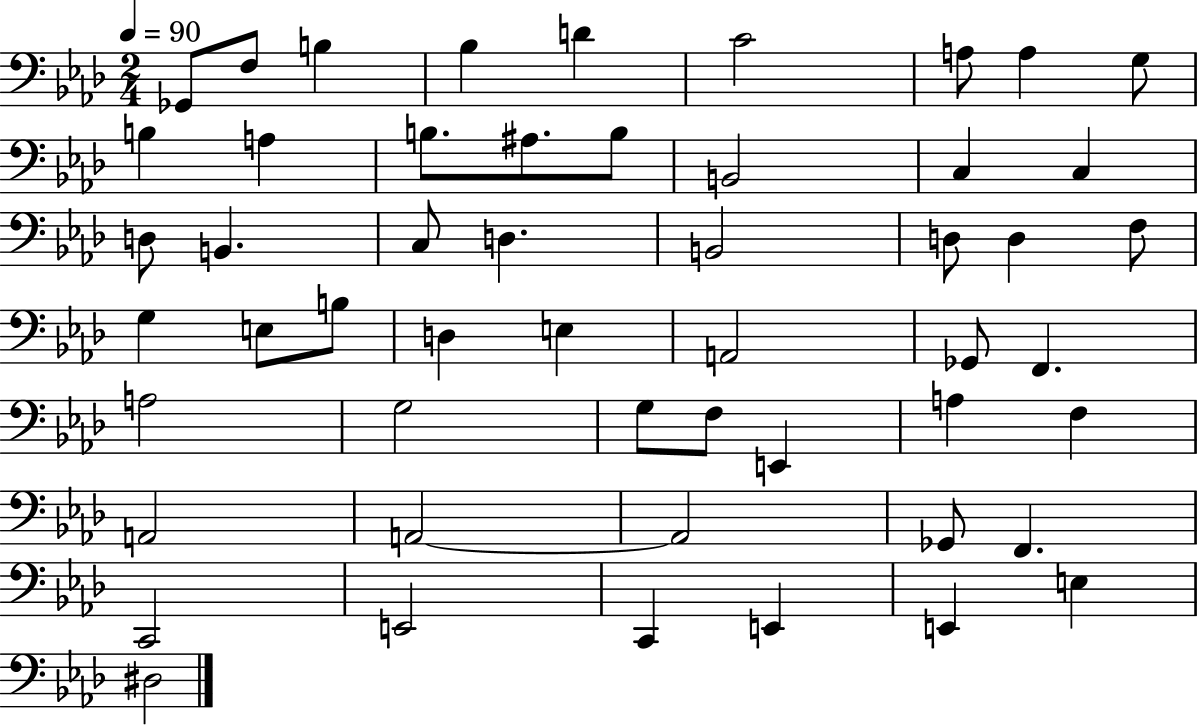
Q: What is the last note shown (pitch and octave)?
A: D#3